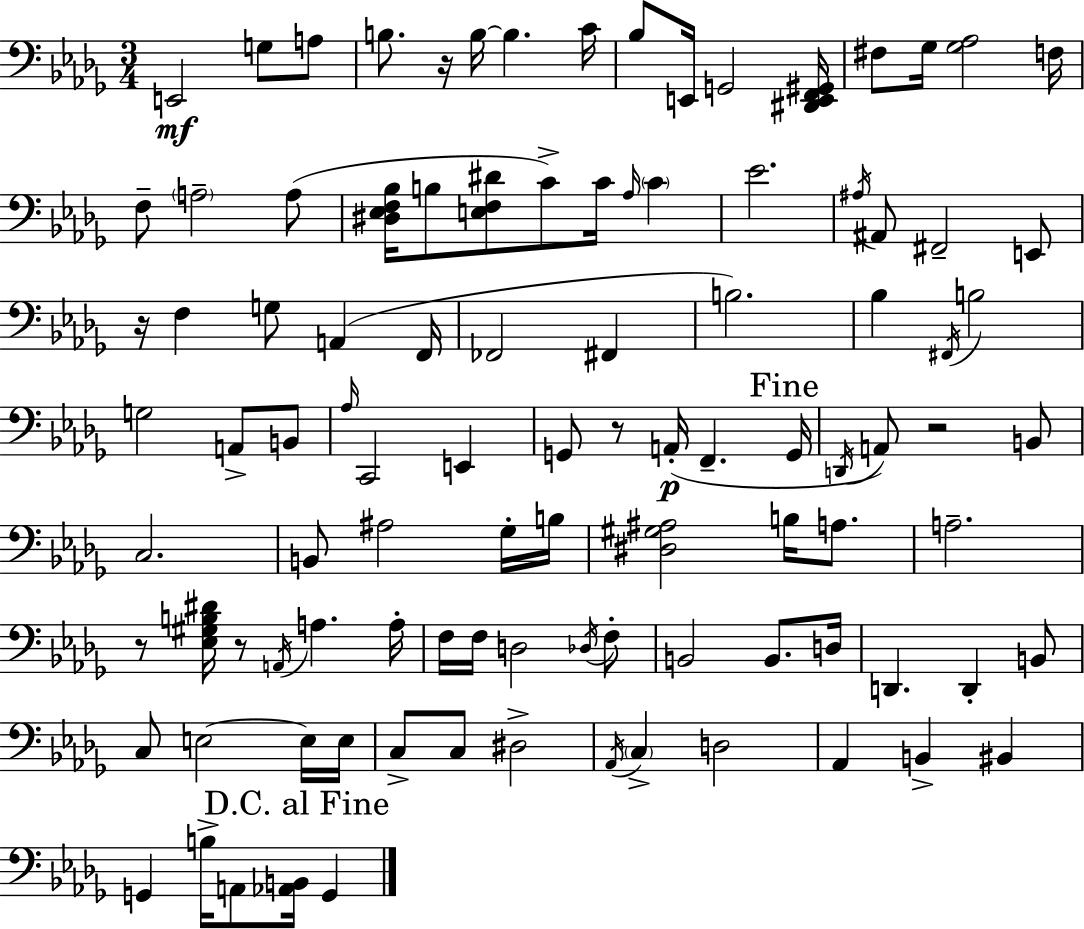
E2/h G3/e A3/e B3/e. R/s B3/s B3/q. C4/s Bb3/e E2/s G2/h [D#2,E2,F2,G#2]/s F#3/e Gb3/s [Gb3,Ab3]/h F3/s F3/e A3/h A3/e [D#3,Eb3,F3,Bb3]/s B3/e [E3,F3,D#4]/e C4/e C4/s {Ab3/s} C4/q Eb4/h. {A#3/s} A#2/e F#2/h E2/e R/s F3/q G3/e A2/q F2/s Fb2/h F#2/q B3/h. Bb3/q {F#2/s} B3/h G3/h A2/e B2/e {Ab3/s} C2/h E2/q G2/e R/e A2/s F2/q. G2/s {D2/s} A2/e R/h B2/e C3/h. B2/e A#3/h Gb3/s B3/s [D#3,G#3,A#3]/h B3/s A3/e. A3/h. R/e [Eb3,G#3,B3,D#4]/s R/e {A2/s} A3/q. A3/s F3/s F3/s D3/h {Db3/s} F3/e B2/h B2/e. D3/s D2/q. D2/q B2/e C3/e E3/h E3/s E3/s C3/e C3/e D#3/h {Ab2/s} C3/q D3/h Ab2/q B2/q B#2/q G2/q B3/s A2/e [Ab2,B2]/s G2/q